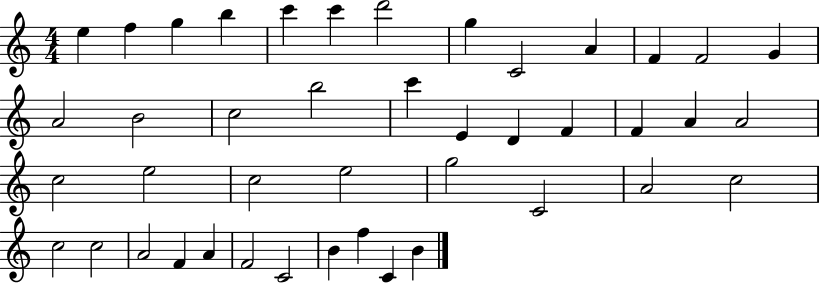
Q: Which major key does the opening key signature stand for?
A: C major